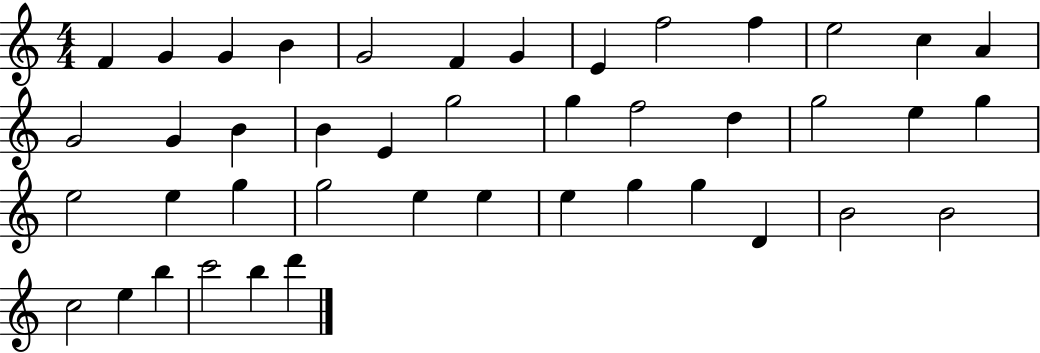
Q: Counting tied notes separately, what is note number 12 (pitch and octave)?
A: C5